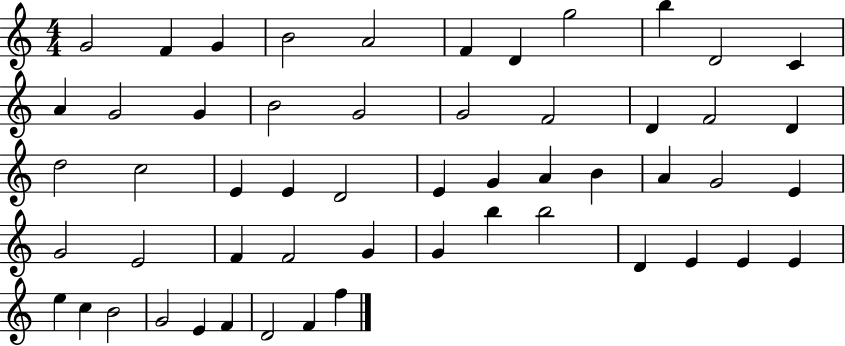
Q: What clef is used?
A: treble